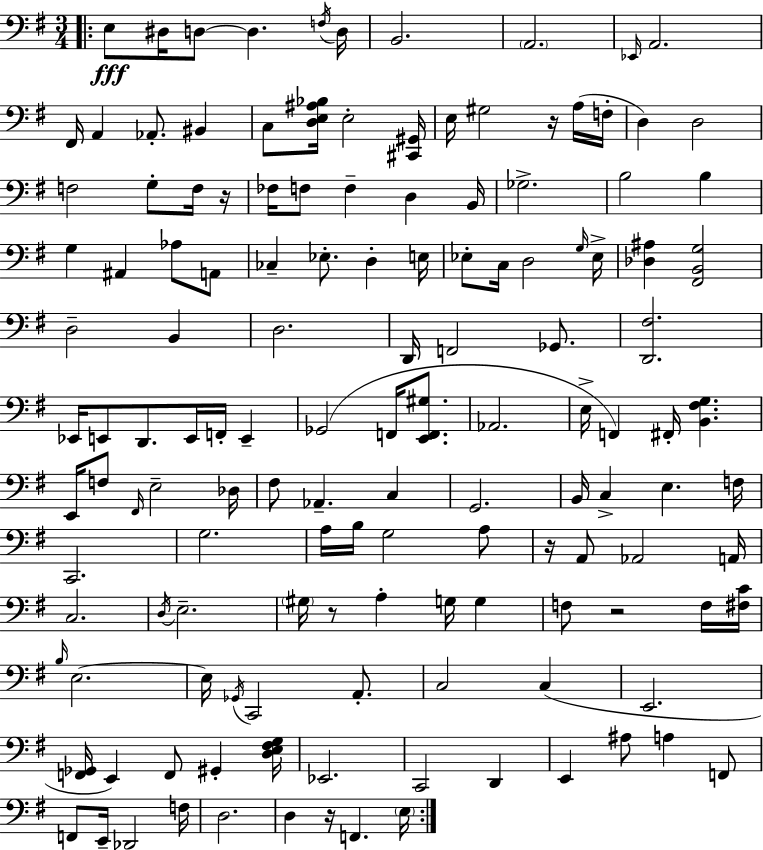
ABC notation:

X:1
T:
M:3/4
L:1/8
K:Em clef=bass
|: !fff!E, ^D,/2 =D,- =D,3 {/=F,/2} =D,/2 | B,,6 | A,,6 | {_E,,/2} A,,6 |
F,,/2 A,,2 ._A,,3/2 ^B,,2 | C, [D,E,^A,_B,]/2 .E,4 [^C,,^G,,]/2 | E,/2 ^G,4 z/2 (A,/2 .=F,/2 | D,2) D,4 |
=F,4 .G, =F,/2 z/2 | _F,/2 =F, !tenuto!=F,2 D,2 B,,/2 | !accent!_G,6 | B,4 B,2 |
G,2 ^A,,2 _A, =A,, | !tenuto!_C,2 ._E,3/2 .D,2 =E,/2 | ._E, C,/2 D,4 {G,/2} !accent!_E,/2 | [_D,^A,]2 [F,,B,,G,]4 |
!tenuto!D,4 B,,2 | D,6 | D,,/2 =F,,4 _G,,3/2 | [D,,F,]6 |
_E,,/2 =E,, D,,3/2 =E,,/2 .=F,,/2 !tenuto!=E,,2 | (_G,,4 =F,,/2 [E,,=F,,^G,]3/2 | _A,,6 | !accent!E,/2 =F,,2) .^F,,/2 [B,,^F,G,]3 |
E,,/2 =F, {^F,,/2} !tenuto!E,4 _D,/2 | F, !tenuto!_A,,3 C,2 | G,,6 | B,,/2 !accent!C,2 E,3 =F,/2 |
C,,6 | G,6 | A,/2 B,/2 G,4 A, | z/2 A,, _A,,4 =A,,/2 |
C,6 | {/D,/2} !tenuto!E,6 | ^G,/2 z .A,2 =G,/2 =G,2 | =F, z4 =F,/2 [^F,C]/2 |
{B,/2} E,6- | E,/2 {/_G,,/2} C,,4 .A,,3/2 | C,4 (C,2 | E,,6 |
[=F,,_G,,]/2 E,,2) =F,, .^G,,2 [D,E,^F,=G,]/2 | _E,,6 | C,,4 D,,2 | E,,2 ^A, =A,2 =F,, |
=F,, !tenuto!E,,/2 _D,,4 =F,/2 | D,6 | D,2 z/2 =F,,3 E,/2 :|